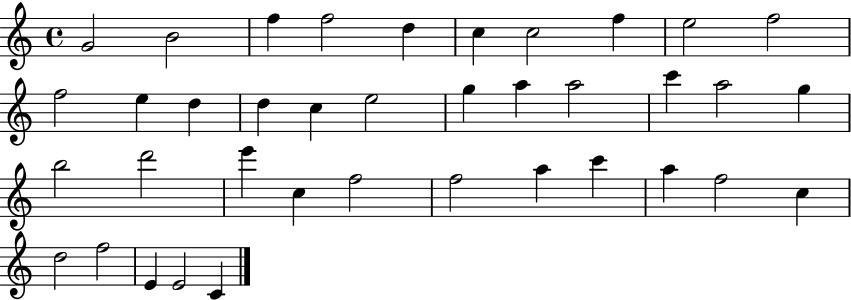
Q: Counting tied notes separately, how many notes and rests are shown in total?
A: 38